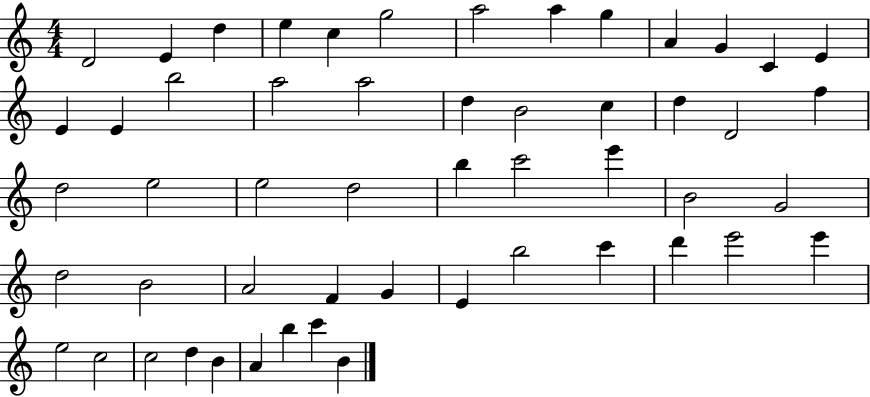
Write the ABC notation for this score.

X:1
T:
M:4/4
L:1/8
K:C
D4 E2 d2 | e2 c2 g4 | a4 a2 g2 | A2 G2 C2 E2 |
E2 E2 b4 | a4 a4 | d2 B4 c2 | d2 D4 f2 |
d4 e4 | e4 d4 | b2 c'4 e'2 | B4 G4 |
d4 B4 | A4 F2 G2 | E2 b4 c'2 | d'2 e'4 e'2 |
e4 c4 | c4 d2 B2 | A2 b2 c'2 B2 |]